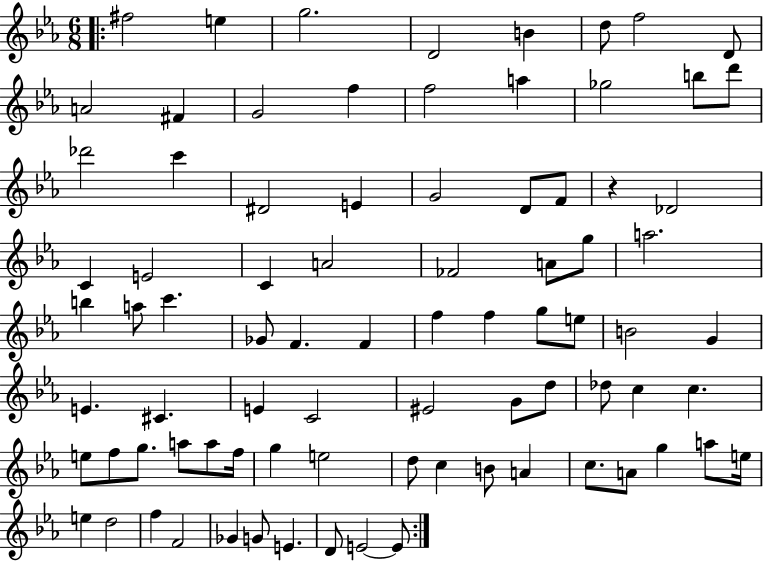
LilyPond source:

{
  \clef treble
  \numericTimeSignature
  \time 6/8
  \key ees \major
  \repeat volta 2 { \bar ".|:" fis''2 e''4 | g''2. | d'2 b'4 | d''8 f''2 d'8 | \break a'2 fis'4 | g'2 f''4 | f''2 a''4 | ges''2 b''8 d'''8 | \break des'''2 c'''4 | dis'2 e'4 | g'2 d'8 f'8 | r4 des'2 | \break c'4 e'2 | c'4 a'2 | fes'2 a'8 g''8 | a''2. | \break b''4 a''8 c'''4. | ges'8 f'4. f'4 | f''4 f''4 g''8 e''8 | b'2 g'4 | \break e'4. cis'4. | e'4 c'2 | eis'2 g'8 d''8 | des''8 c''4 c''4. | \break e''8 f''8 g''8. a''8 a''8 f''16 | g''4 e''2 | d''8 c''4 b'8 a'4 | c''8. a'8 g''4 a''8 e''16 | \break e''4 d''2 | f''4 f'2 | ges'4 g'8 e'4. | d'8 e'2~ e'8 | \break }
}